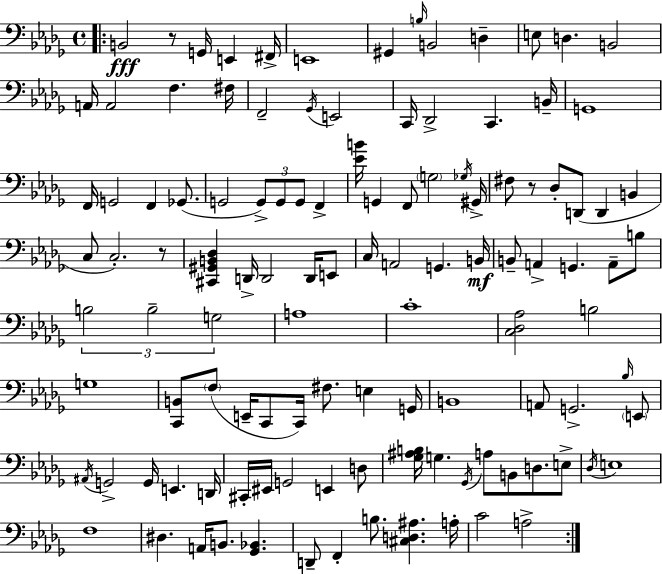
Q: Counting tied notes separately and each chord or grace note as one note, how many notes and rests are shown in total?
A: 115